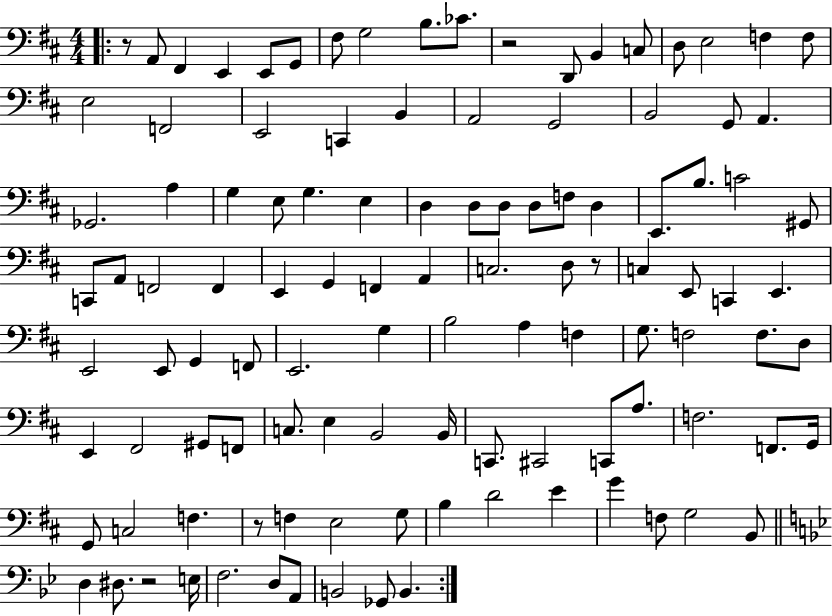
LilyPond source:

{
  \clef bass
  \numericTimeSignature
  \time 4/4
  \key d \major
  \repeat volta 2 { \bar ".|:" r8 a,8 fis,4 e,4 e,8 g,8 | fis8 g2 b8. ces'8. | r2 d,8 b,4 c8 | d8 e2 f4 f8 | \break e2 f,2 | e,2 c,4 b,4 | a,2 g,2 | b,2 g,8 a,4. | \break ges,2. a4 | g4 e8 g4. e4 | d4 d8 d8 d8 f8 d4 | e,8. b8. c'2 gis,8 | \break c,8 a,8 f,2 f,4 | e,4 g,4 f,4 a,4 | c2. d8 r8 | c4 e,8 c,4 e,4. | \break e,2 e,8 g,4 f,8 | e,2. g4 | b2 a4 f4 | g8. f2 f8. d8 | \break e,4 fis,2 gis,8 f,8 | c8. e4 b,2 b,16 | c,8. cis,2 c,8 a8. | f2. f,8. g,16 | \break g,8 c2 f4. | r8 f4 e2 g8 | b4 d'2 e'4 | g'4 f8 g2 b,8 | \break \bar "||" \break \key g \minor d4 dis8. r2 e16 | f2. d8 a,8 | b,2 ges,8 b,4. | }
}